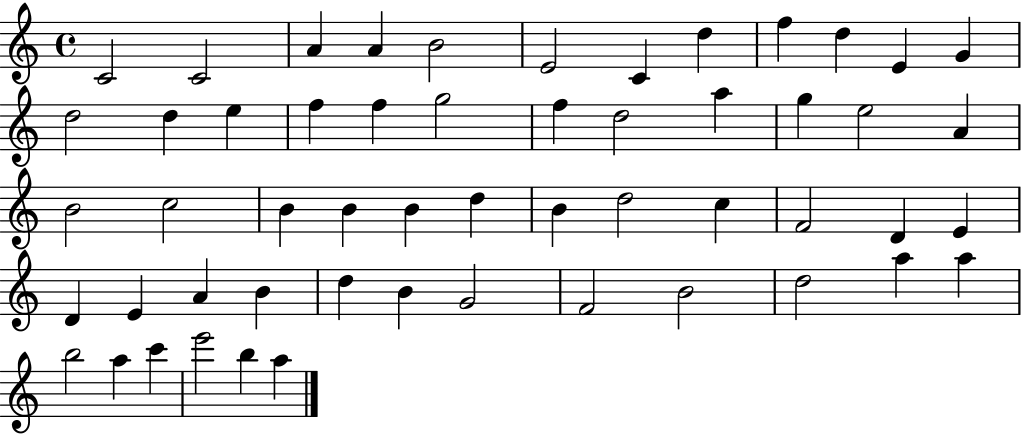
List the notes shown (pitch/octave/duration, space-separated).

C4/h C4/h A4/q A4/q B4/h E4/h C4/q D5/q F5/q D5/q E4/q G4/q D5/h D5/q E5/q F5/q F5/q G5/h F5/q D5/h A5/q G5/q E5/h A4/q B4/h C5/h B4/q B4/q B4/q D5/q B4/q D5/h C5/q F4/h D4/q E4/q D4/q E4/q A4/q B4/q D5/q B4/q G4/h F4/h B4/h D5/h A5/q A5/q B5/h A5/q C6/q E6/h B5/q A5/q